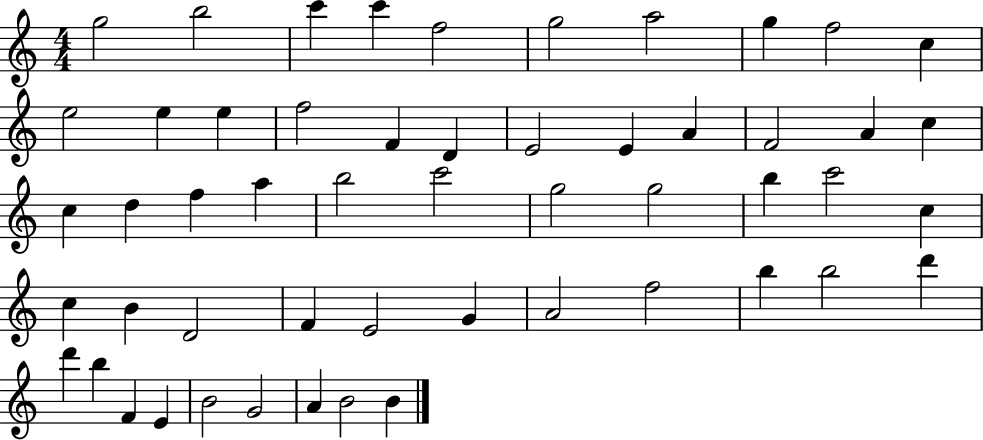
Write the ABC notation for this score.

X:1
T:
M:4/4
L:1/8
K:C
g4 b4 | c'2 c'2 f4 | g4 a4 | g2 f4 c2 |
e4 e2 e2 | f4 F2 D2 | E4 E2 A2 | F4 A2 c2 |
c2 d2 f2 a2 | b4 c'4 | g4 g4 | b2 c'4 c2 |
c2 B2 D4 | F2 E4 G2 | A4 f4 | b2 b4 d'2 |
d'2 b2 F2 E2 | B4 G4 | A2 B4 B2 |]